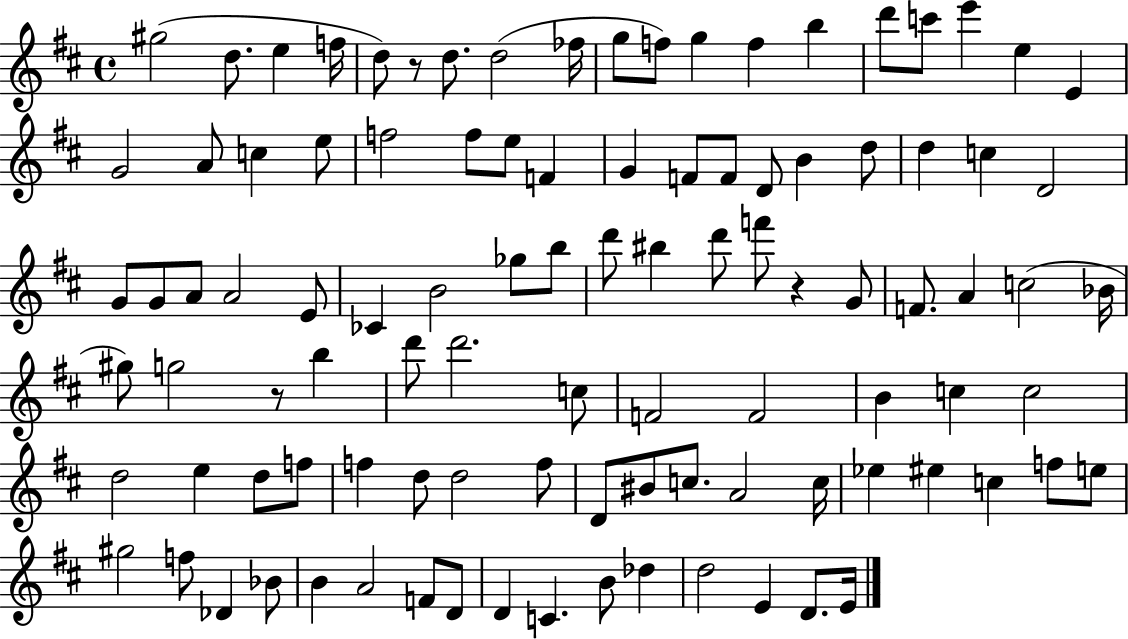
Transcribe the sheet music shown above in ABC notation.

X:1
T:
M:C
L:1/8
K:D
(^g4 d3/2 e2 =f/2 | d) z d3/2 (d4 _f/2 | g =f) g2 =f2 b2 | d' =c' e'2 e2 E2 |
G4 A =c2 e | =f4 =f e =F2 | G2 =F =F D B2 d | d2 =c2 D4 |
G G A A4 E | _C2 B4 _g b | d' ^b2 d' =f' z2 G | =F3/2 A2 (=c4 _B/2 |
^g) =g4 z b2 | d' d'6 =c | =F4 =F4 | B2 =c2 =c4 |
d4 e2 d =f | =f2 d d4 =f | D ^B =c3/2 A4 =c/2 | _e2 ^e2 =c2 =f =e |
^g4 =f _D2 _B | B2 A4 =F D | D2 =C3 B _d2 | d4 E2 D3/2 E/2 |]